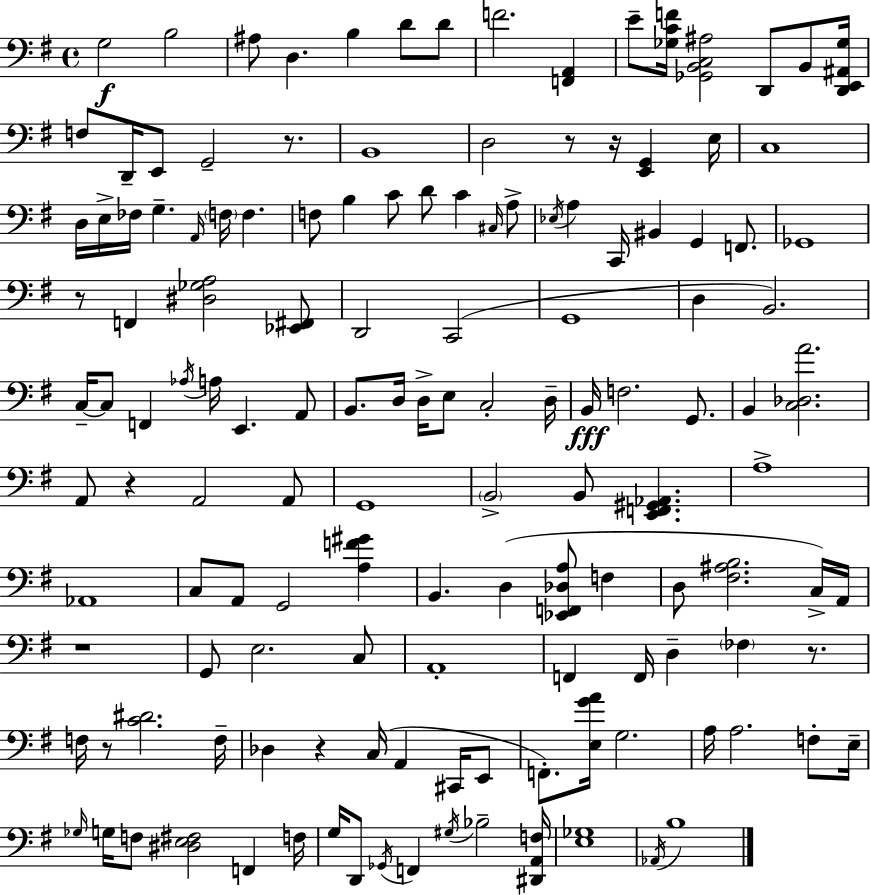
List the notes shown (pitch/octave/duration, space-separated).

G3/h B3/h A#3/e D3/q. B3/q D4/e D4/e F4/h. [F2,A2]/q E4/e [Gb3,C4,F4]/s [Gb2,B2,C3,A#3]/h D2/e B2/e [D2,E2,A#2,Gb3]/s F3/e D2/s E2/e G2/h R/e. B2/w D3/h R/e R/s [E2,G2]/q E3/s C3/w D3/s E3/s Fb3/s G3/q. {A2/s} F3/s F3/q. F3/e B3/q C4/e D4/e C4/q {C#3/s} A3/e {Eb3/s} A3/q C2/s B#2/q G2/q F2/e. Gb2/w R/e F2/q [D#3,Gb3,A3]/h [Eb2,F#2]/e D2/h C2/h G2/w D3/q B2/h. C3/s C3/e F2/q {Ab3/s} A3/s E2/q. A2/e B2/e. D3/s D3/s E3/e C3/h D3/s B2/s F3/h. G2/e. B2/q [C3,Db3,A4]/h. A2/e R/q A2/h A2/e G2/w B2/h B2/e [E2,F2,G#2,Ab2]/q. A3/w Ab2/w C3/e A2/e G2/h [A3,F4,G#4]/q B2/q. D3/q [Eb2,F2,Db3,A3]/e F3/q D3/e [F#3,A#3,B3]/h. C3/s A2/s R/w G2/e E3/h. C3/e A2/w F2/q F2/s D3/q Fb3/q R/e. F3/s R/e [C4,D#4]/h. F3/s Db3/q R/q C3/s A2/q C#2/s E2/e F2/e. [E3,G4,A4]/s G3/h. A3/s A3/h. F3/e E3/s {Gb3/s} G3/s F3/e [D#3,E3,F#3]/h F2/q F3/s G3/s D2/e {Gb2/s} F2/q {G#3/s} Bb3/h [D#2,A2,F3]/s [E3,Gb3]/w {Ab2/s} B3/w